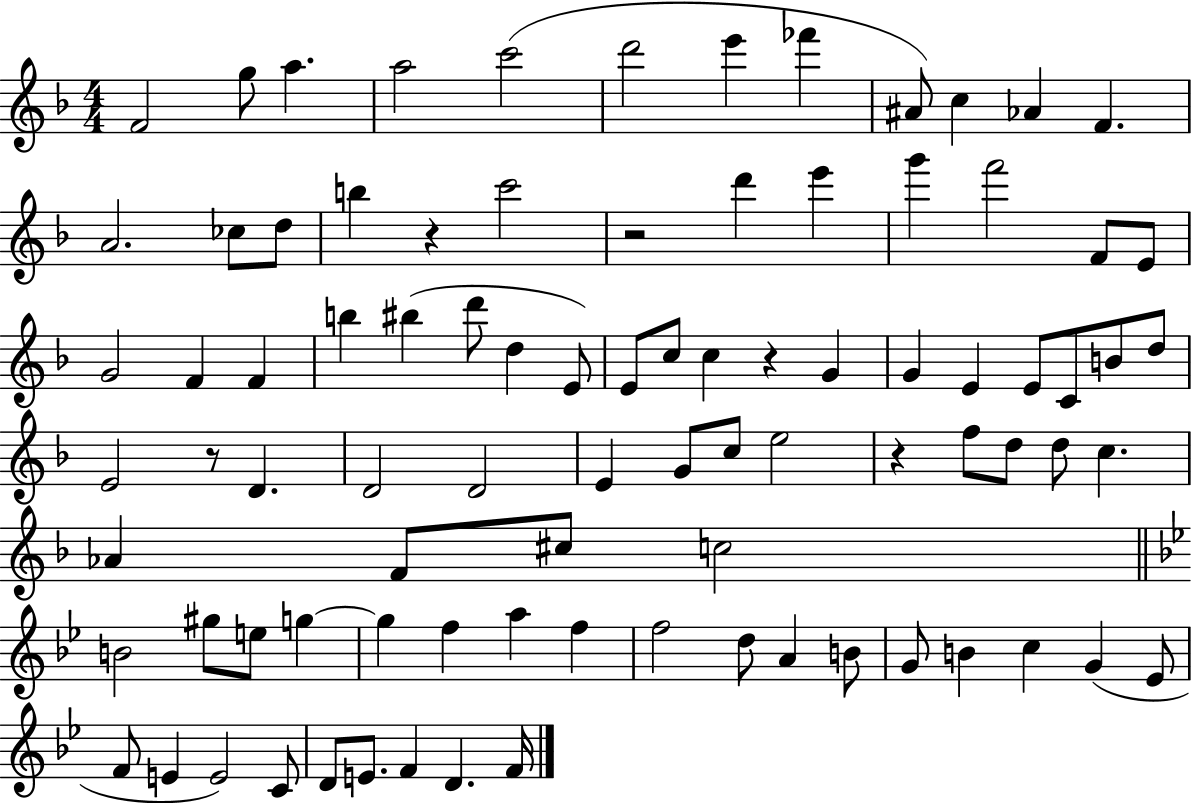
F4/h G5/e A5/q. A5/h C6/h D6/h E6/q Fb6/q A#4/e C5/q Ab4/q F4/q. A4/h. Cb5/e D5/e B5/q R/q C6/h R/h D6/q E6/q G6/q F6/h F4/e E4/e G4/h F4/q F4/q B5/q B#5/q D6/e D5/q E4/e E4/e C5/e C5/q R/q G4/q G4/q E4/q E4/e C4/e B4/e D5/e E4/h R/e D4/q. D4/h D4/h E4/q G4/e C5/e E5/h R/q F5/e D5/e D5/e C5/q. Ab4/q F4/e C#5/e C5/h B4/h G#5/e E5/e G5/q G5/q F5/q A5/q F5/q F5/h D5/e A4/q B4/e G4/e B4/q C5/q G4/q Eb4/e F4/e E4/q E4/h C4/e D4/e E4/e. F4/q D4/q. F4/s